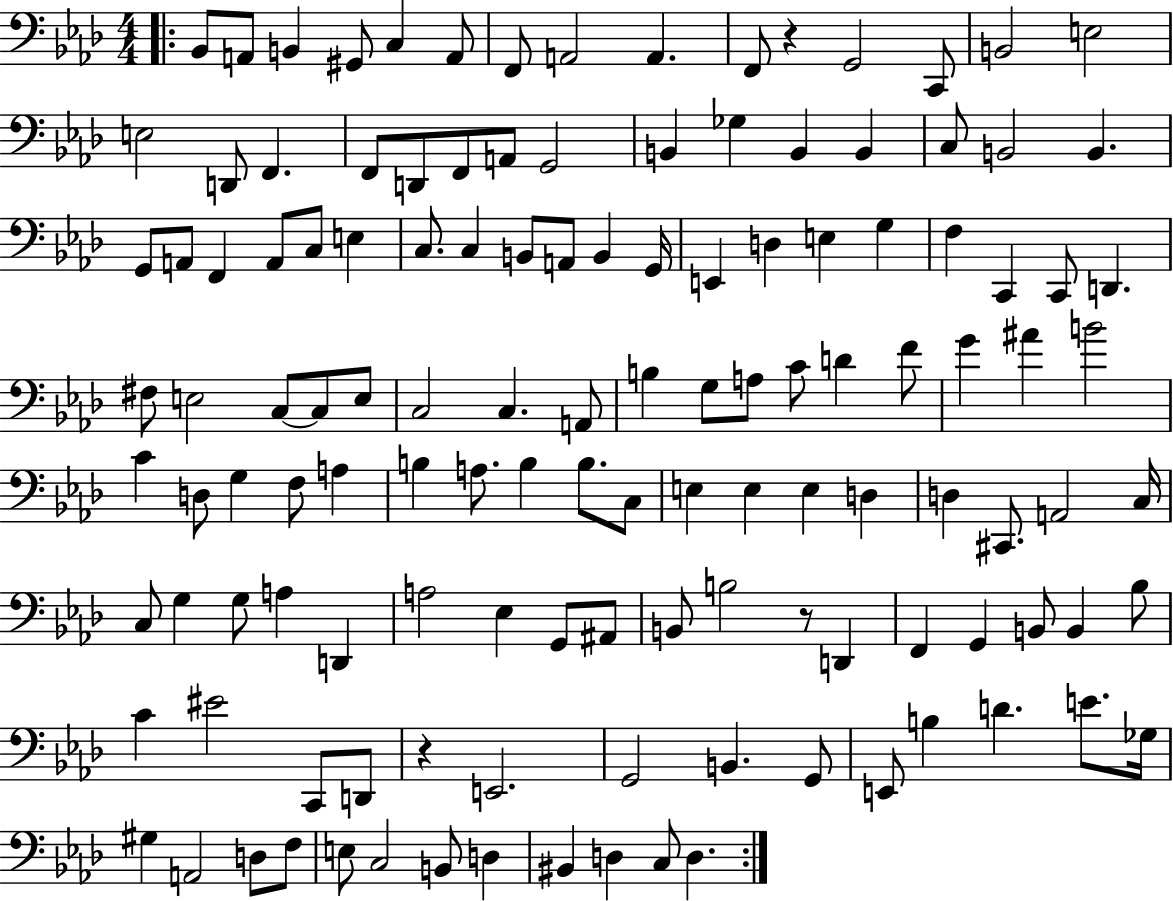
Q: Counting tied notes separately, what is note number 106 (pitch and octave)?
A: E2